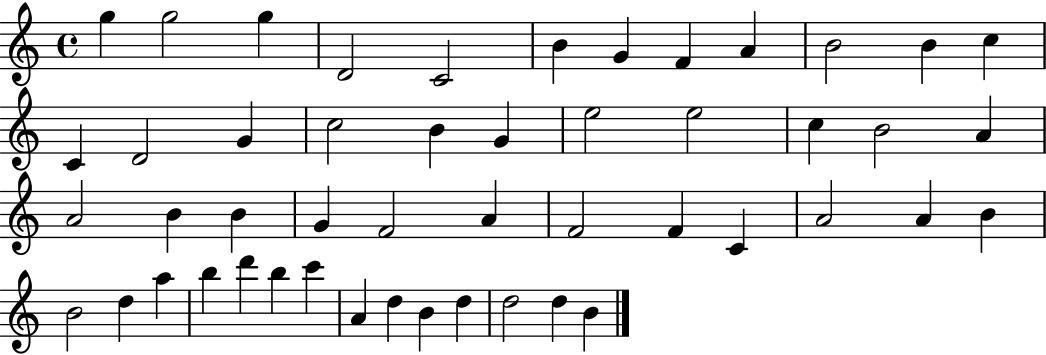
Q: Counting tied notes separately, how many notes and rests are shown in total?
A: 49